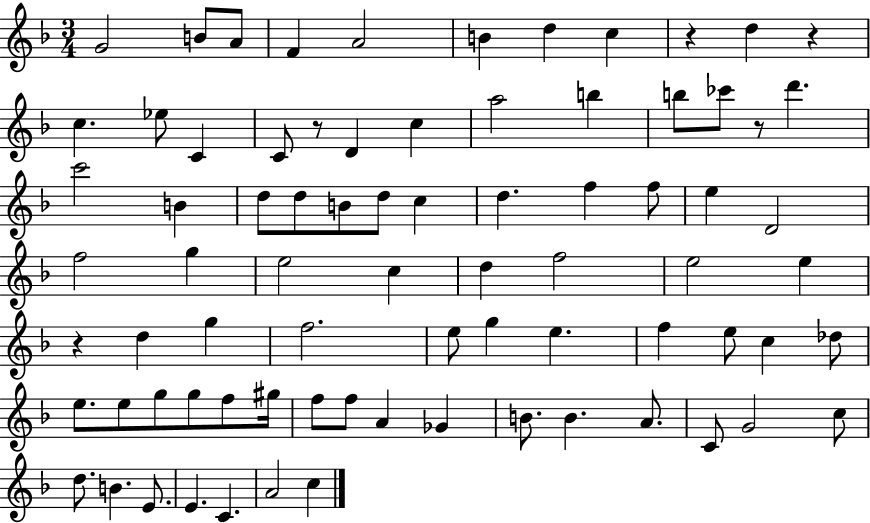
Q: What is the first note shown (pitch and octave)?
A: G4